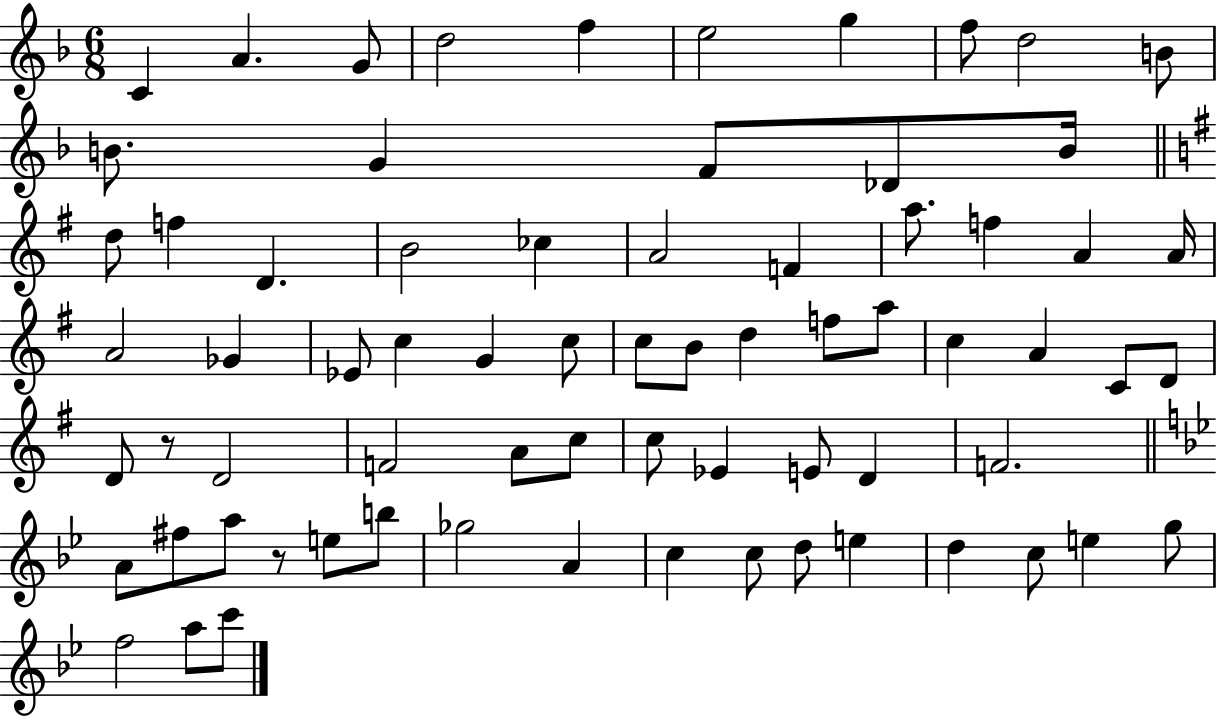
{
  \clef treble
  \numericTimeSignature
  \time 6/8
  \key f \major
  c'4 a'4. g'8 | d''2 f''4 | e''2 g''4 | f''8 d''2 b'8 | \break b'8. g'4 f'8 des'8 b'16 | \bar "||" \break \key e \minor d''8 f''4 d'4. | b'2 ces''4 | a'2 f'4 | a''8. f''4 a'4 a'16 | \break a'2 ges'4 | ees'8 c''4 g'4 c''8 | c''8 b'8 d''4 f''8 a''8 | c''4 a'4 c'8 d'8 | \break d'8 r8 d'2 | f'2 a'8 c''8 | c''8 ees'4 e'8 d'4 | f'2. | \break \bar "||" \break \key g \minor a'8 fis''8 a''8 r8 e''8 b''8 | ges''2 a'4 | c''4 c''8 d''8 e''4 | d''4 c''8 e''4 g''8 | \break f''2 a''8 c'''8 | \bar "|."
}